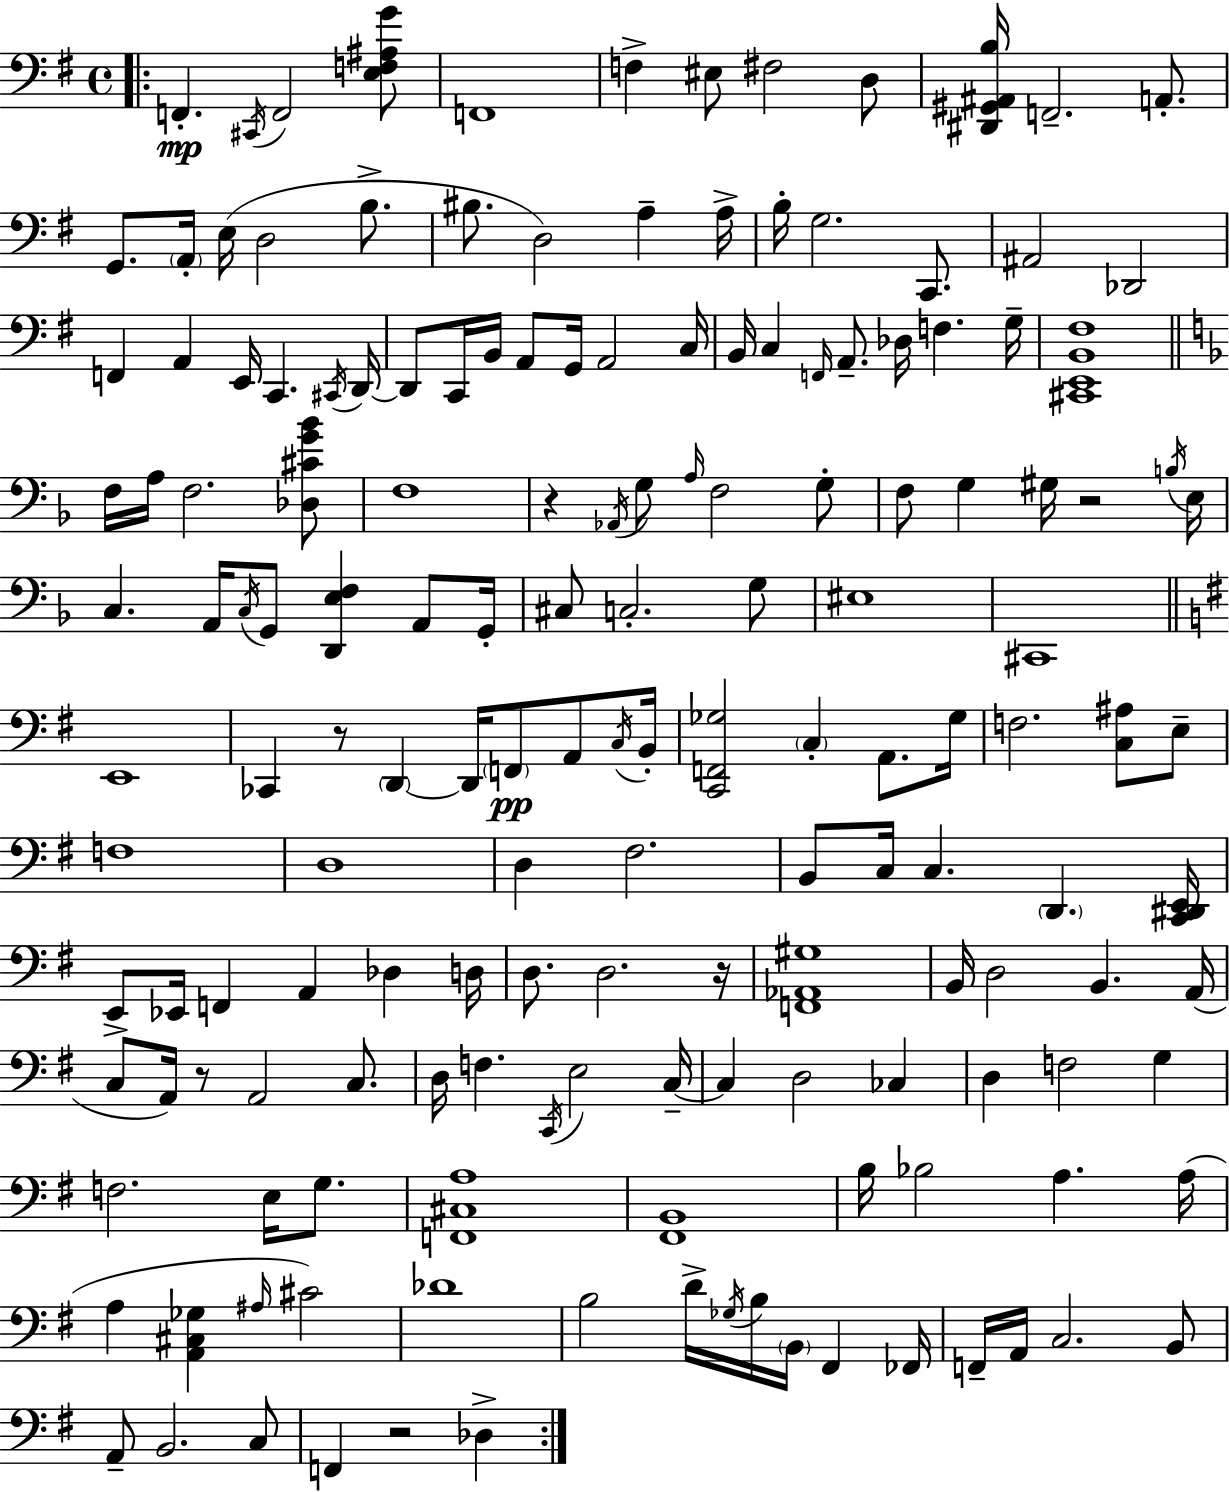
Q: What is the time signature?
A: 4/4